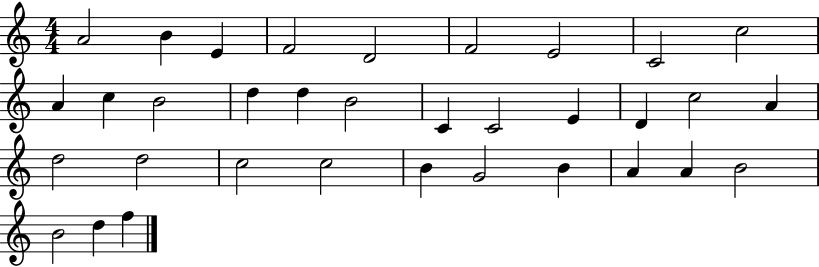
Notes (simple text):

A4/h B4/q E4/q F4/h D4/h F4/h E4/h C4/h C5/h A4/q C5/q B4/h D5/q D5/q B4/h C4/q C4/h E4/q D4/q C5/h A4/q D5/h D5/h C5/h C5/h B4/q G4/h B4/q A4/q A4/q B4/h B4/h D5/q F5/q